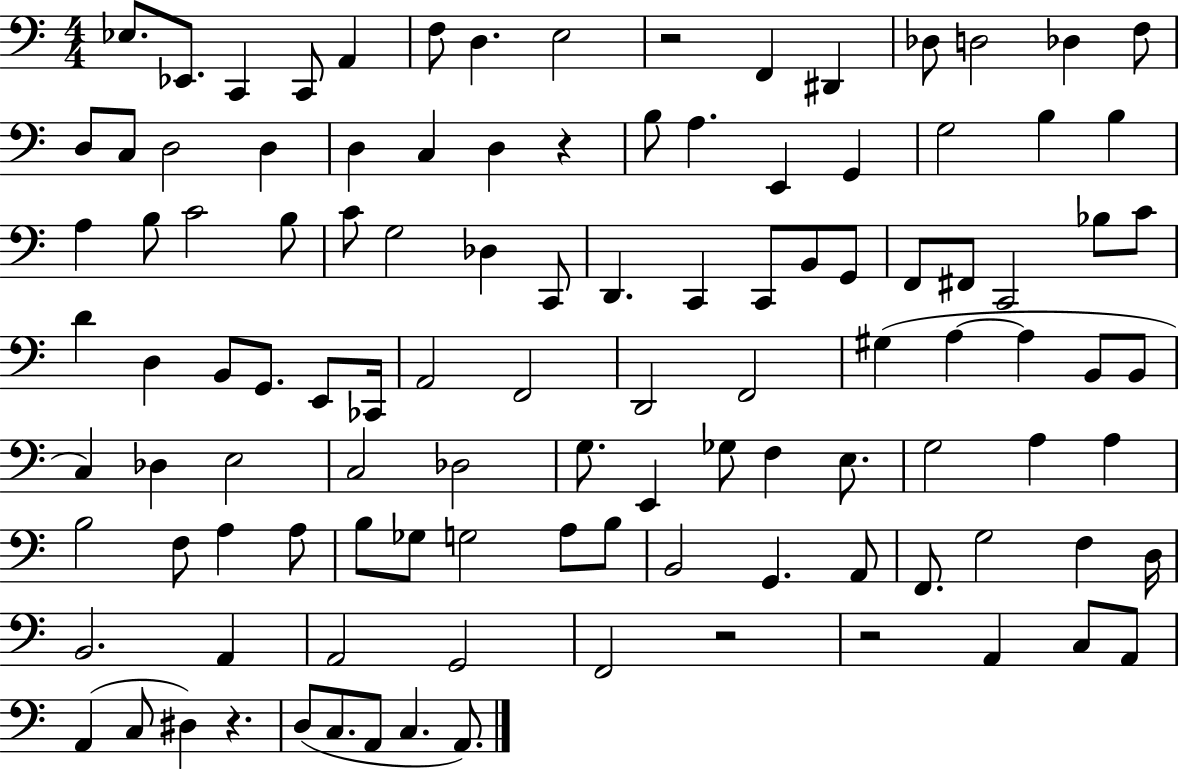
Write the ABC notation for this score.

X:1
T:
M:4/4
L:1/8
K:C clef=bass
_E,3/2 _E,,3/2 C,,2 C,, A,,2 | F, D,3 E,4 | z4 F,,2 ^D,,2 | _D, =D,4 _D,2 F, |
D, C, D,4 D,2 | D,2 C,2 D,2 z2 | B, A,3 E,,2 G,,2 | G,4 B,2 B,2 |
A,2 B, C4 B, | C G,4 _D,2 C,, | D,,3 C,,2 C,, B,, G,, | F,, ^F,, C,,4 _B, C |
D2 D,2 B,, G,,3/2 E,, _C,,/2 | A,,4 F,,4 | D,,4 F,,4 | (^G,2 A,2- A,2 B,, B,, |
C,2) _D,2 E,4 | C,4 _D,4 | G,3/2 E,,2 _G, F,2 E,3/2 | G,4 A,2 A,2 |
B,4 F, A,2 A, | B, _G, =G,4 A, B, | B,,4 G,,3 A,, | F,,3/2 G,4 F,2 D,/2 |
B,,6 A,,2 | A,,4 G,,4 | F,,4 z4 | z4 A,,2 C, A,, |
(A,,2 C, ^D,2) z3 | (D, C,3/2 A,, C,3 A,,3/2) |]